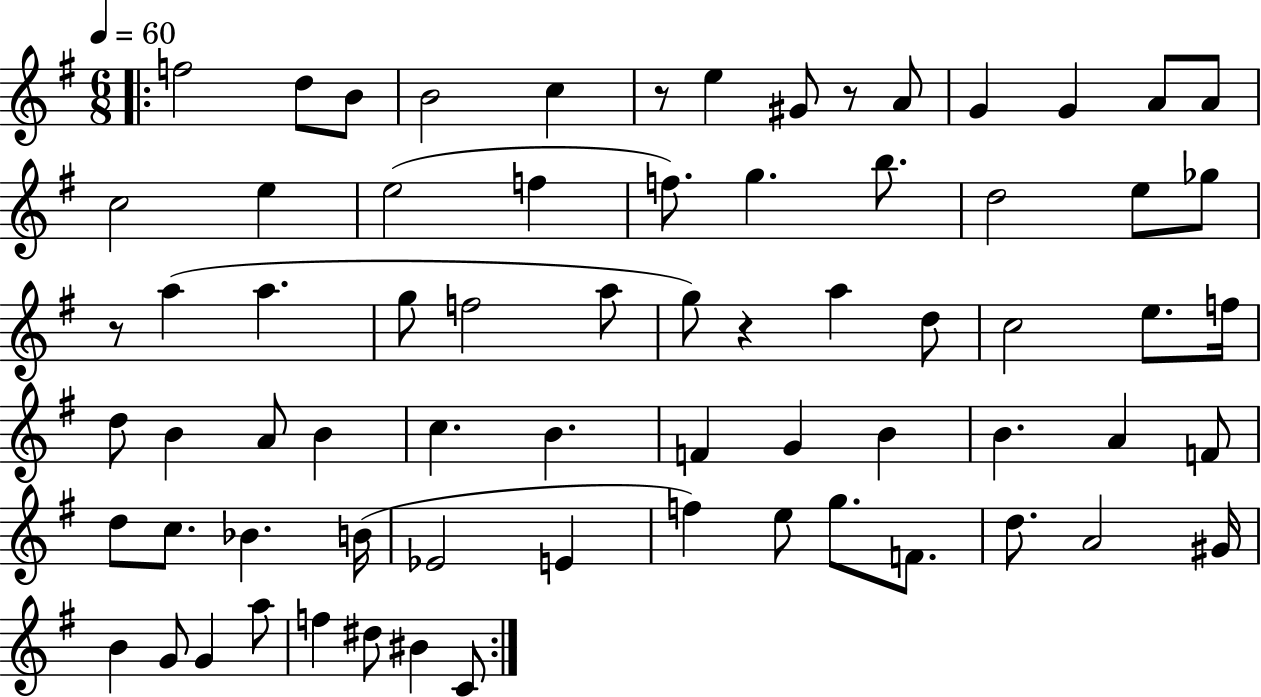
F5/h D5/e B4/e B4/h C5/q R/e E5/q G#4/e R/e A4/e G4/q G4/q A4/e A4/e C5/h E5/q E5/h F5/q F5/e. G5/q. B5/e. D5/h E5/e Gb5/e R/e A5/q A5/q. G5/e F5/h A5/e G5/e R/q A5/q D5/e C5/h E5/e. F5/s D5/e B4/q A4/e B4/q C5/q. B4/q. F4/q G4/q B4/q B4/q. A4/q F4/e D5/e C5/e. Bb4/q. B4/s Eb4/h E4/q F5/q E5/e G5/e. F4/e. D5/e. A4/h G#4/s B4/q G4/e G4/q A5/e F5/q D#5/e B#4/q C4/e